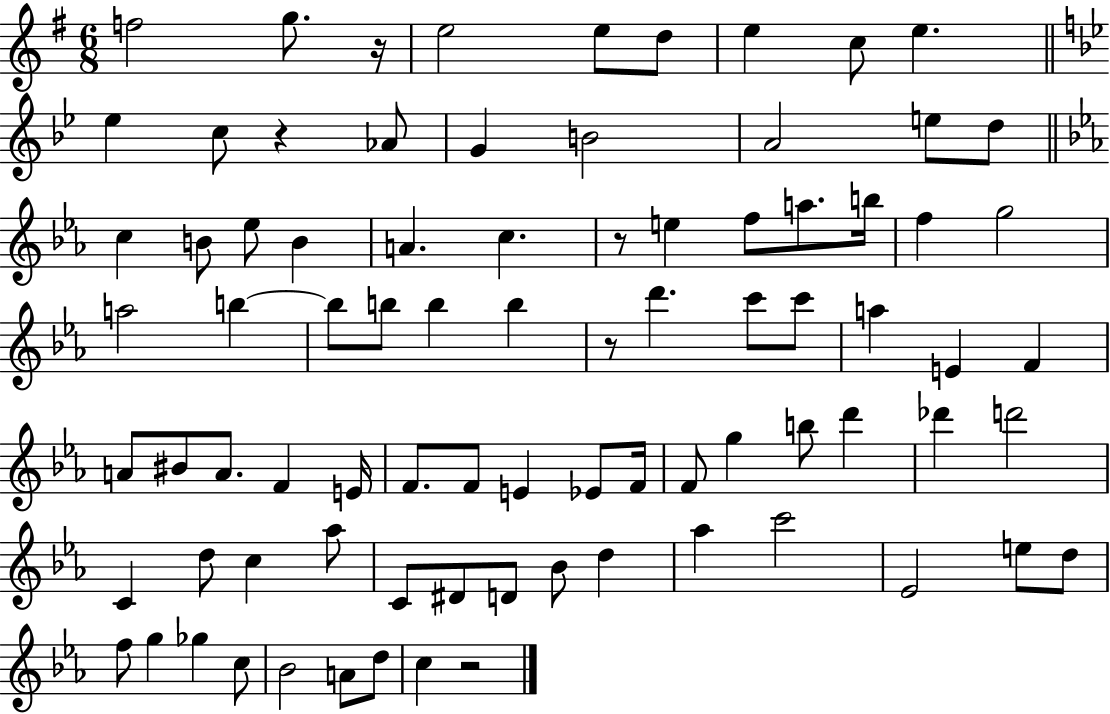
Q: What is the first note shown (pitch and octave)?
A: F5